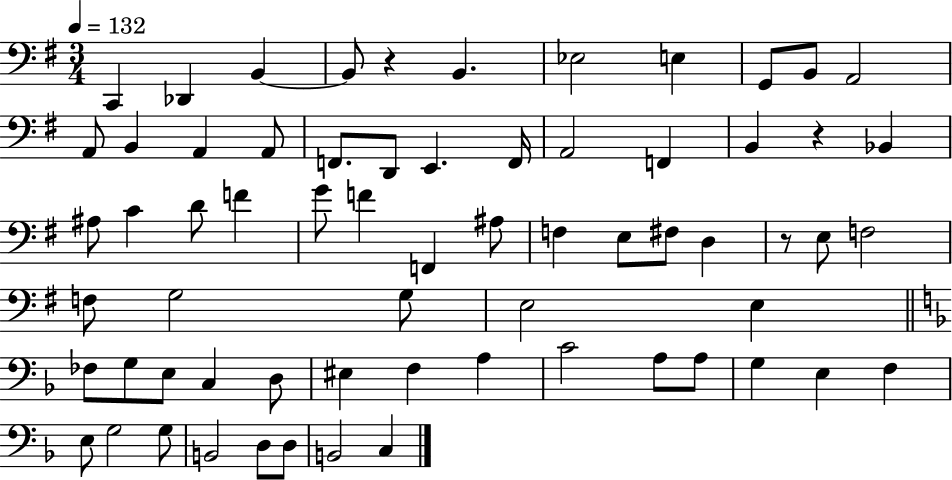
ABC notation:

X:1
T:
M:3/4
L:1/8
Q:1/4=132
K:G clef=bass
C,,2 _D,,2 B,,2- | B,, z2 B,,3 | _E,4 =E,2 | G,, B,, A,,4 |
A,, B,,2 A,,2 A,, | =F,,3/2 D,, E,,3 =F,,/2 | A,,4 =F,,2 | B,,2 z2 _B,,2 |
^A, C2 D =F2 | G =F2 =F,,2 ^A, | =F,2 E, ^F, D,2 | z E, =F,4 |
=F, G,4 G, | E,4 E,2 ||
K:F clef=bass
_F, G, E, C,2 D, | ^E,2 F,2 A,2 | C4 A, A, | G,2 E,2 F,2 |
E, G,4 G, | =B,,4 D, D, | =B,,4 C,2 |]